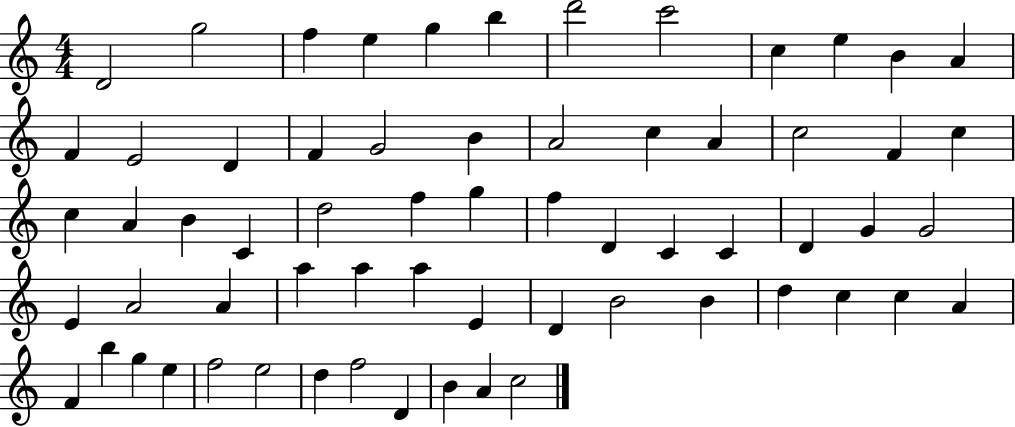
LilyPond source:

{
  \clef treble
  \numericTimeSignature
  \time 4/4
  \key c \major
  d'2 g''2 | f''4 e''4 g''4 b''4 | d'''2 c'''2 | c''4 e''4 b'4 a'4 | \break f'4 e'2 d'4 | f'4 g'2 b'4 | a'2 c''4 a'4 | c''2 f'4 c''4 | \break c''4 a'4 b'4 c'4 | d''2 f''4 g''4 | f''4 d'4 c'4 c'4 | d'4 g'4 g'2 | \break e'4 a'2 a'4 | a''4 a''4 a''4 e'4 | d'4 b'2 b'4 | d''4 c''4 c''4 a'4 | \break f'4 b''4 g''4 e''4 | f''2 e''2 | d''4 f''2 d'4 | b'4 a'4 c''2 | \break \bar "|."
}